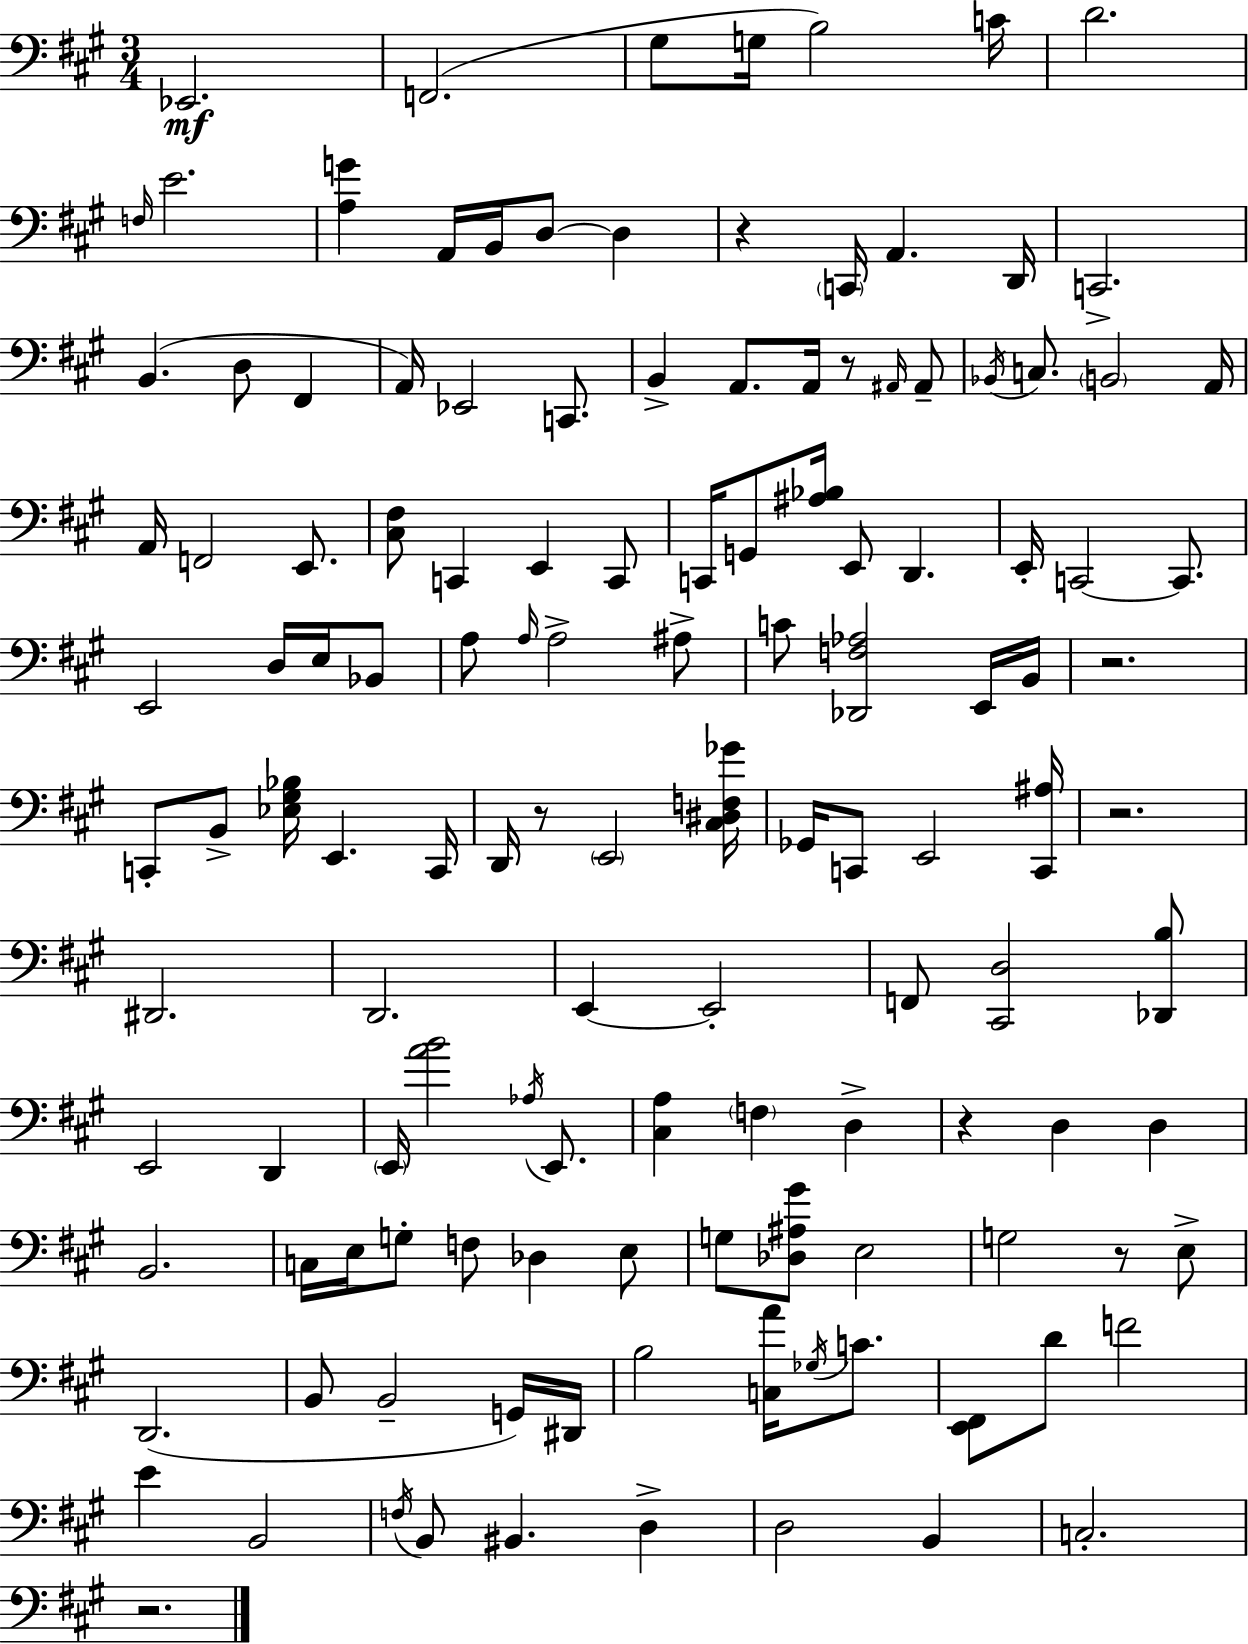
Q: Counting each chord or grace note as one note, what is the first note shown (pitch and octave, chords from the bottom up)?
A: Eb2